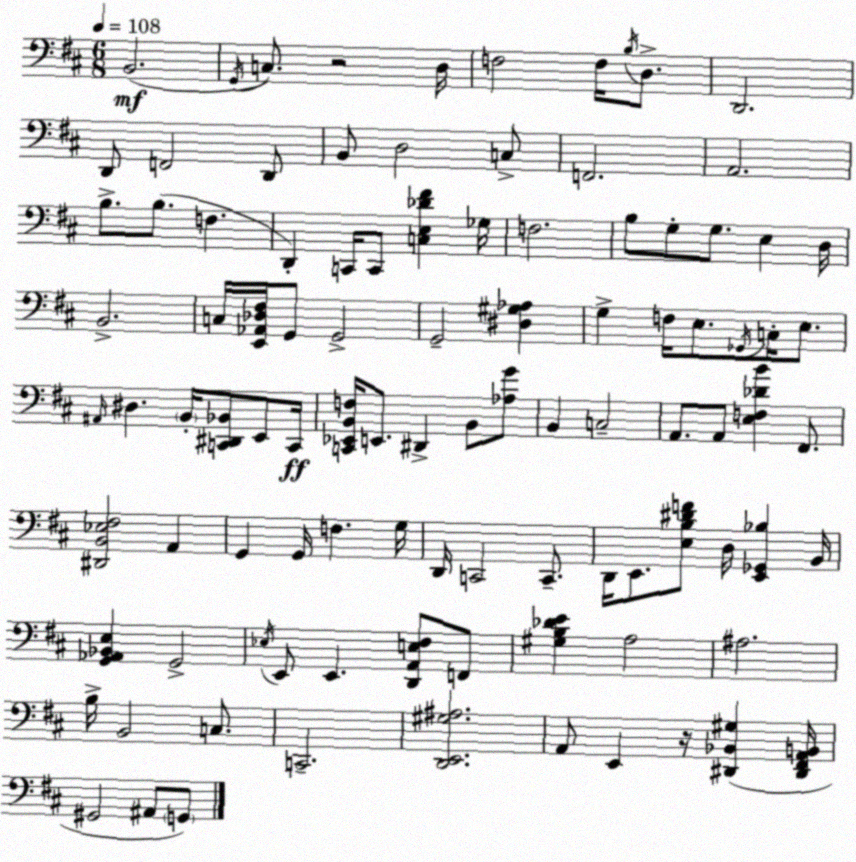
X:1
T:
M:6/8
L:1/8
Q:1/4=108
K:D clef=bass
(!mf!B,,6 | {/G,,/2} =C,3/2) z4 D,/2 | =F,4 =F,/2 {/B,/2} !accent!D,3/2 | D,,6 |
D,, =F,,4 D,, | B,, D,4 !accent!=C, | =F,,6 | A,,6 |
!accent!B,3/2 (B,3/2 =F,3 | .D,,2) =C,,/2 =C,, [=C,E,_DF]2 _G,/2 | =F,6 | B, .G, G,3/2 E,2 D,/2 |
!accent!B,,6 | =C,/2 [E,,_A,,_D,F,]/2 G,, !accent!G,,4 | !tenuto!G,,4 [^D,^G,_A,]2 | !accent!G,2 =F,/2 E,3/2 {/_G,,/2} .=C,/2 E,3/2 |
{^A,,/2} ^D,3 .B,,/2 [=C,,^D,,_B,,] E,, !ff!=C,,/2 | [=C,,_E,,B,,=F,]/2 =E,,3/2 !accent!^D,,2 B,, [_A,G] | B,,2 !tenuto!=C,4 | A,,3/2 A,, [E,=F,_DB]2 ^F,,3/2 |
[^D,,B,,_E,F,]4 A,,2 | G,,2 G,,/2 =F,3 G,/2 | D,,/2 =C,,4 !tenuto!=C,,3/2 | D,,/2 E,,3/2 [E,B,^D=F] =D,/2 [E,,_G,,_B,]2 =B,,/2 |
[G,,_A,,_B,,E,]2 !accent!G,,4 | {/_E,/2} =E,, =E,,3 [D,,A,,=E,F,] =F,, | [^G,B,_DE]2 A,4 | ^A,6 |
!accent!B,/2 B,,4 =C,3/2 | !tenuto!=C,,6 | [D,,E,,^G,^A,]6 | A,, E,,2 z/2 ([^D,,_B,,^G,]2 [^D,,F,,A,,=B,,]/2 |
^G,,4 ^A,, =G,,) |]